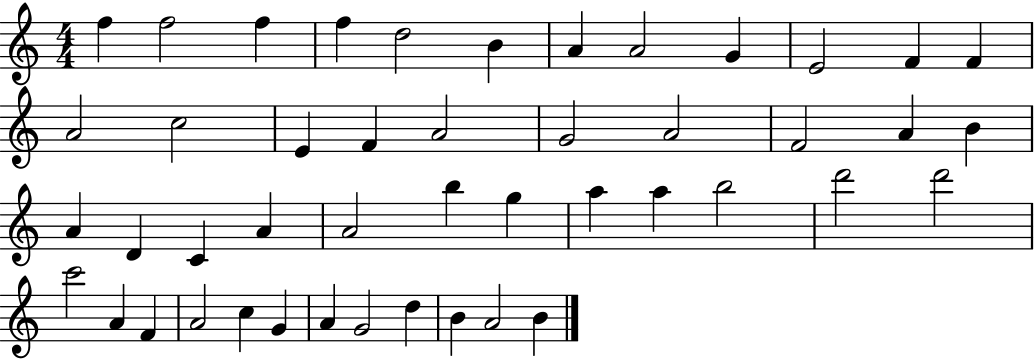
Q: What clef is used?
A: treble